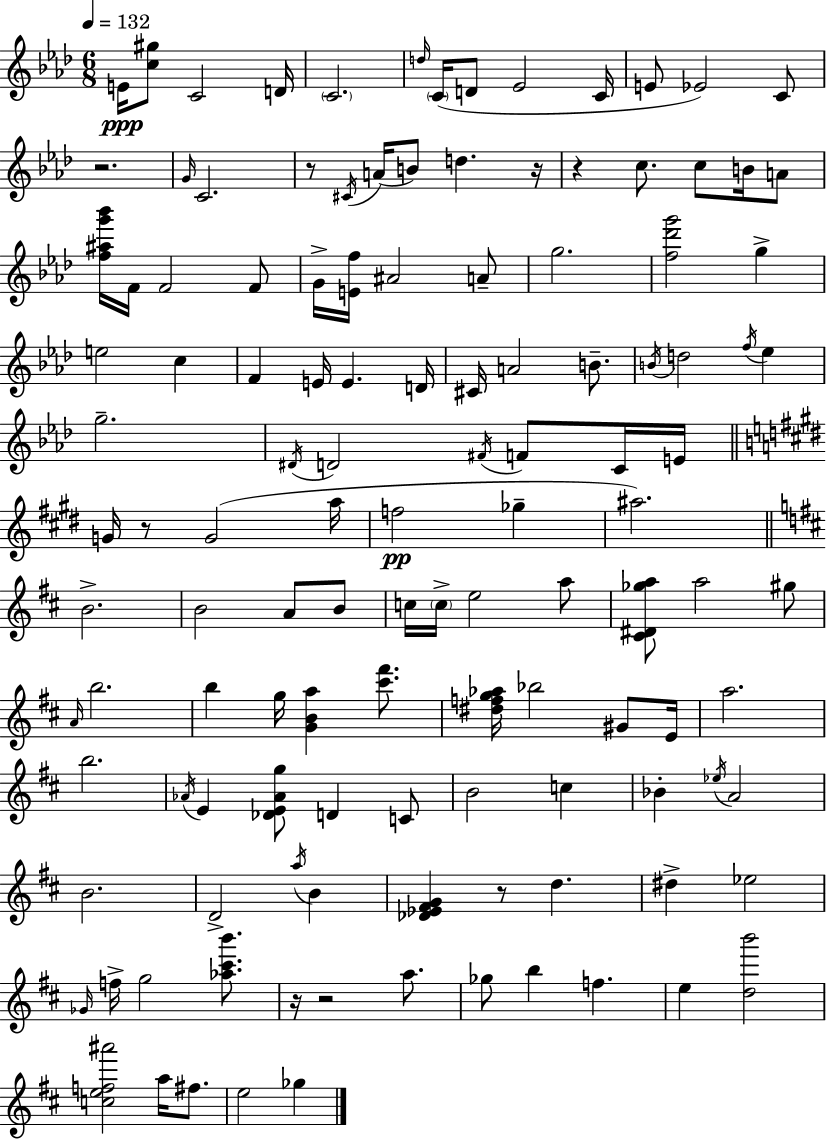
{
  \clef treble
  \numericTimeSignature
  \time 6/8
  \key aes \major
  \tempo 4 = 132
  e'16\ppp <c'' gis''>8 c'2 d'16 | \parenthesize c'2. | \grace { d''16 } \parenthesize c'16( d'8 ees'2 c'16 | e'8 ees'2) c'8 | \break r2. | \grace { g'16 } c'2. | r8 \acciaccatura { cis'16 }( a'16 b'8) d''4. r16 | r4 c''8. c''8 b'16 a'8 | \break <f'' ais'' g''' bes'''>16 f'16 f'2 f'8 | g'16-> <e' f''>16 ais'2 a'8-- | g''2. | <f'' des''' g'''>2 g''4-> | \break e''2 c''4 | f'4 e'16 e'4. d'16 | cis'16 a'2 b'8.-- | \acciaccatura { b'16 } d''2 \acciaccatura { f''16 } ees''4 | \break g''2.-- | \acciaccatura { dis'16 } d'2 \acciaccatura { fis'16 } f'8 c'16 e'16 | \bar "||" \break \key e \major g'16 r8 g'2( a''16 | f''2\pp ges''4-- | ais''2.) | \bar "||" \break \key b \minor b'2.-> | b'2 a'8 b'8 | c''16 \parenthesize c''16-> e''2 a''8 | <cis' dis' ges'' a''>8 a''2 gis''8 | \break \grace { a'16 } b''2. | b''4 g''16 <g' b' a''>4 <cis''' fis'''>8. | <dis'' f'' g'' aes''>16 bes''2 gis'8 e'16 | a''2. | \break b''2. | \acciaccatura { aes'16 } e'4 <des' e' aes' g''>8 d'4 c'8 | b'2 c''4 | bes'4-. \acciaccatura { ees''16 } a'2 | \break b'2. | d'2-> \acciaccatura { a''16 } b'4 | <des' ees' fis' g'>4 r8 d''4. | dis''4-> ees''2 | \break \grace { ges'16 } f''16-> g''2 <aes'' cis''' b'''>8. | r16 r2 a''8. | ges''8 b''4 f''4. | e''4 <d'' b'''>2 | \break <c'' e'' f'' ais'''>2 a''16 fis''8. | e''2 ges''4 | \bar "|."
}